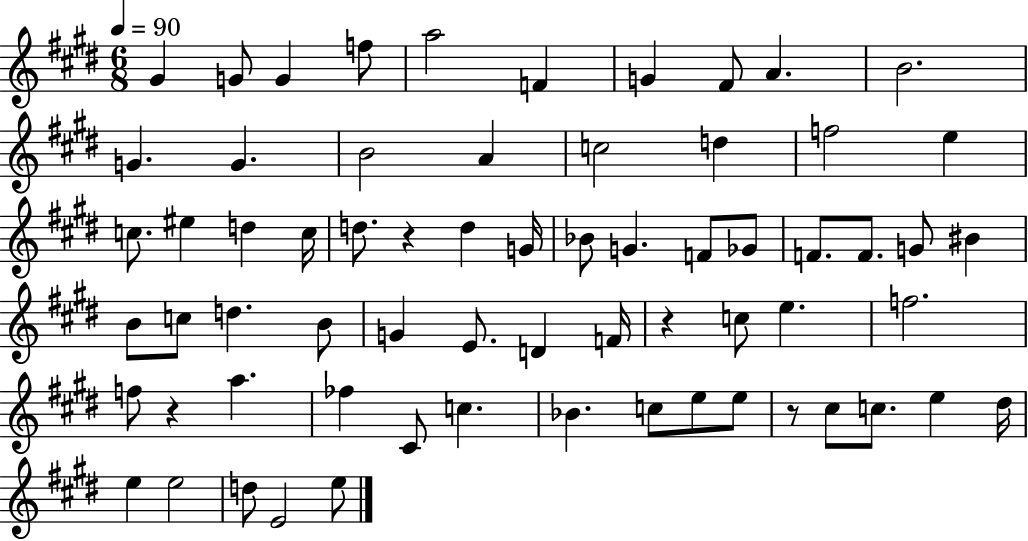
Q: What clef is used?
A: treble